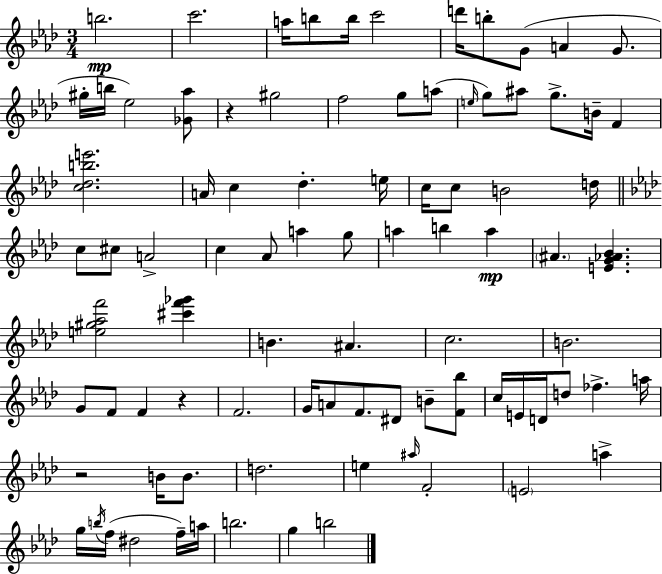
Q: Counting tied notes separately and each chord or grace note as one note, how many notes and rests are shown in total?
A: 88